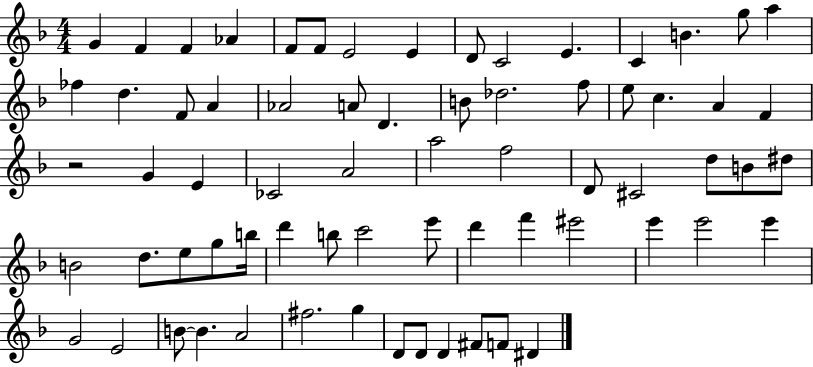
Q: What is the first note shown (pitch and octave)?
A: G4